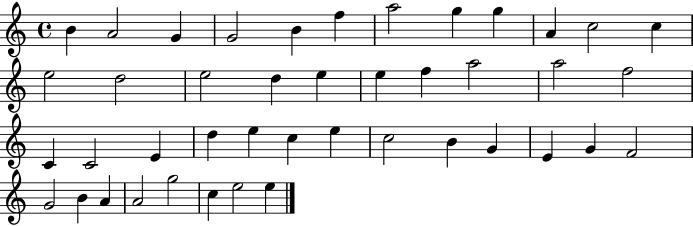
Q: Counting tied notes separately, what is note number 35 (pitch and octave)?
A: F4